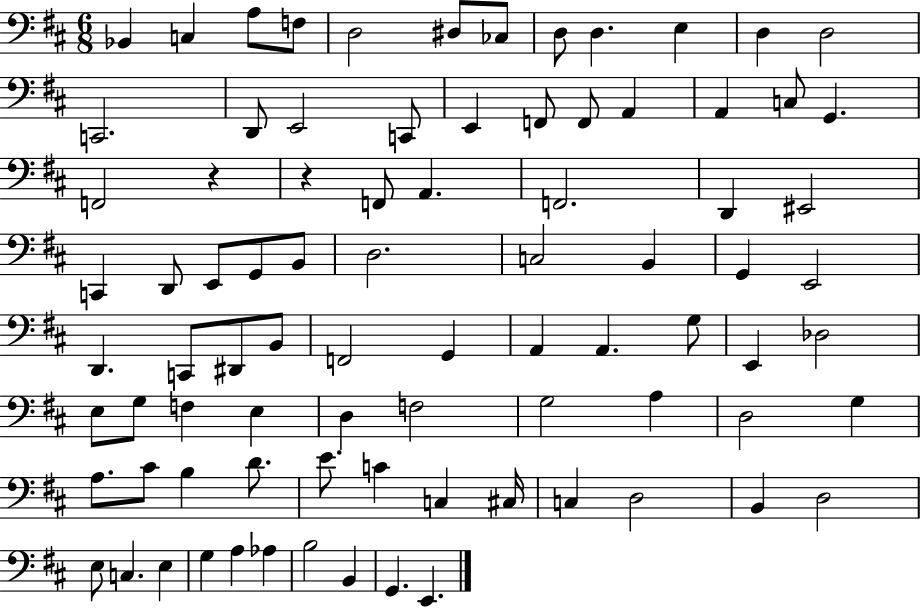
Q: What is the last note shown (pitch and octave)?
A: E2